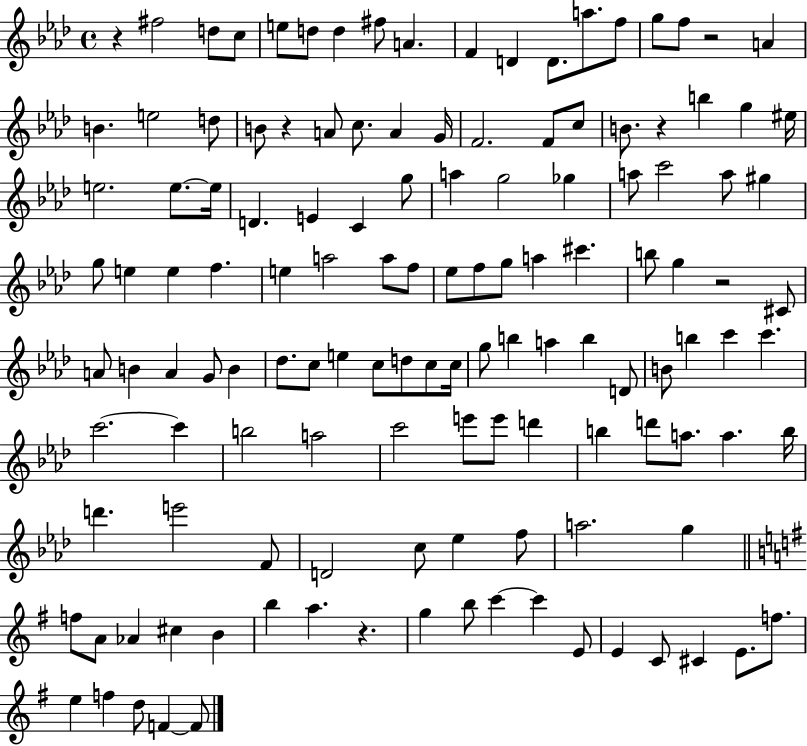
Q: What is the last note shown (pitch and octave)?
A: F4